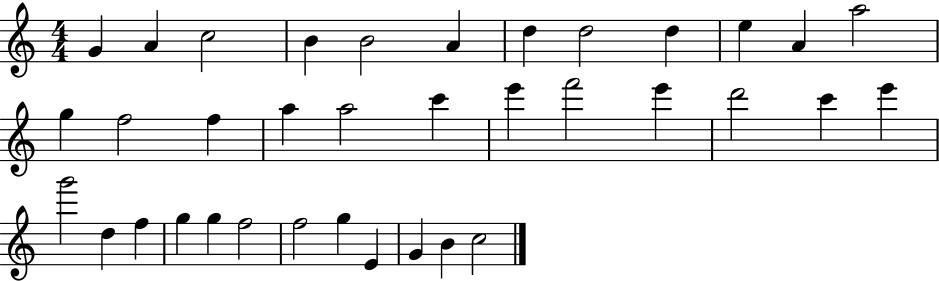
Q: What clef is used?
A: treble